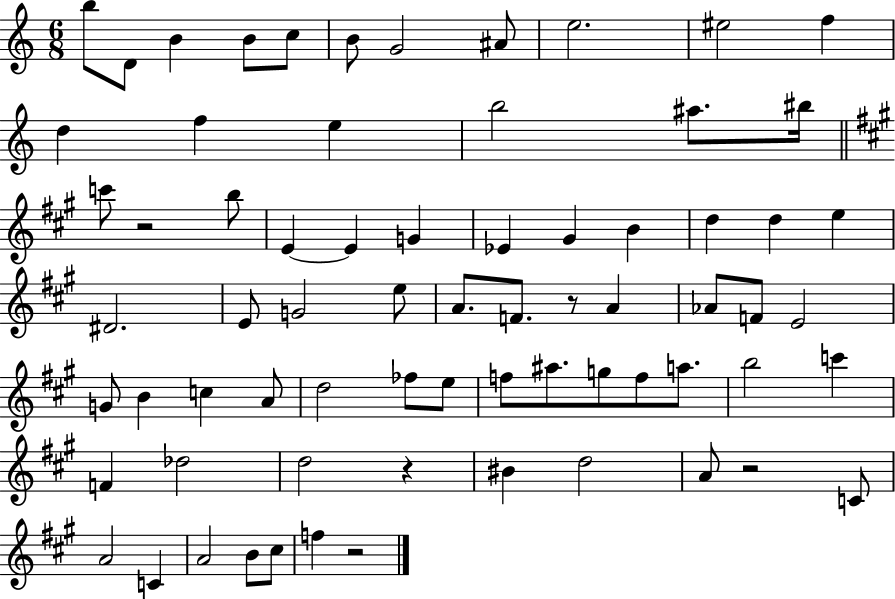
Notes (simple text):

B5/e D4/e B4/q B4/e C5/e B4/e G4/h A#4/e E5/h. E#5/h F5/q D5/q F5/q E5/q B5/h A#5/e. B#5/s C6/e R/h B5/e E4/q E4/q G4/q Eb4/q G#4/q B4/q D5/q D5/q E5/q D#4/h. E4/e G4/h E5/e A4/e. F4/e. R/e A4/q Ab4/e F4/e E4/h G4/e B4/q C5/q A4/e D5/h Fb5/e E5/e F5/e A#5/e. G5/e F5/e A5/e. B5/h C6/q F4/q Db5/h D5/h R/q B#4/q D5/h A4/e R/h C4/e A4/h C4/q A4/h B4/e C#5/e F5/q R/h